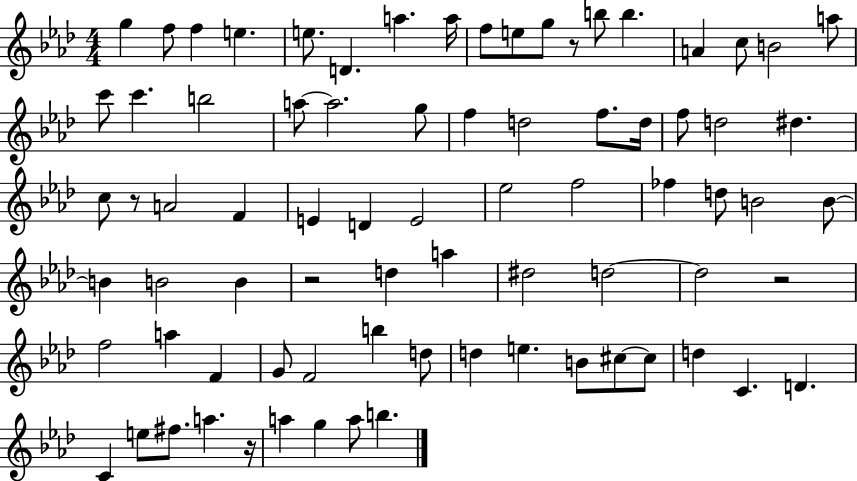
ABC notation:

X:1
T:
M:4/4
L:1/8
K:Ab
g2 f f2 =e3 | =e3/2 =D3 =a3 =a/2 | f =e g z =b =b3 | =A2 c =B4 =a |
c' c'3 =b4 | =a- =a6 g | f2 =d4 f3/2 =d/2 | f =d4 ^d3 |
c z =A4 F2 | =E2 =D2 =E4 | e4 f4 | _f2 =d =B4 =B- |
=B2 =B4 =B2 | z4 =d2 =a2 | ^d4 =d4- | =d4 z4 |
f4 =a2 F2 | G F4 =b2 =d | =d2 =e3 =B ^c- ^c | =d2 C3 =D3 |
C2 =e ^f3/2 =a3 z/2 | =a2 g2 =a =b3 |]